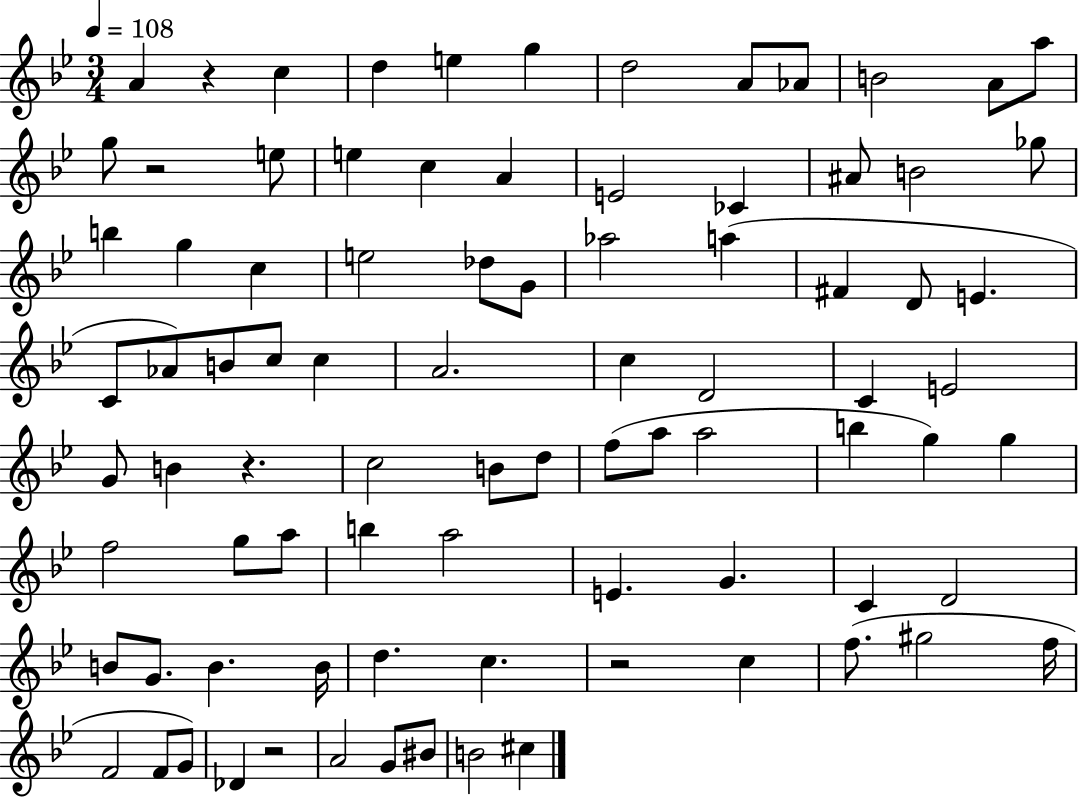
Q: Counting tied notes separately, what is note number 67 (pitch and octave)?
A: D5